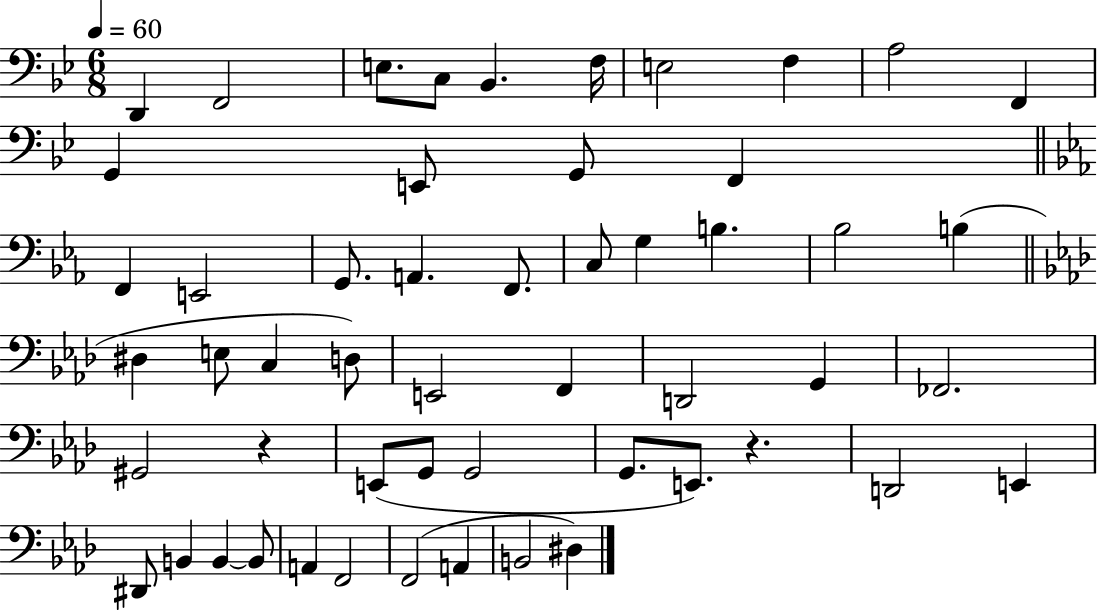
D2/q F2/h E3/e. C3/e Bb2/q. F3/s E3/h F3/q A3/h F2/q G2/q E2/e G2/e F2/q F2/q E2/h G2/e. A2/q. F2/e. C3/e G3/q B3/q. Bb3/h B3/q D#3/q E3/e C3/q D3/e E2/h F2/q D2/h G2/q Fb2/h. G#2/h R/q E2/e G2/e G2/h G2/e. E2/e. R/q. D2/h E2/q D#2/e B2/q B2/q B2/e A2/q F2/h F2/h A2/q B2/h D#3/q